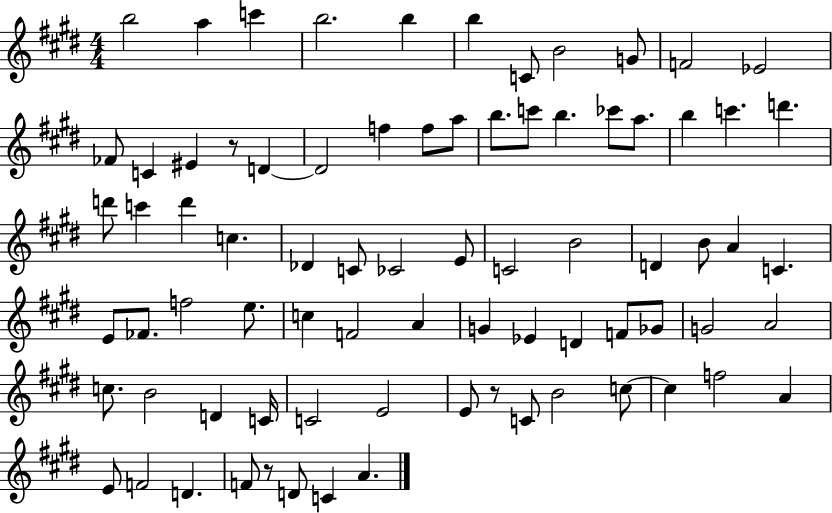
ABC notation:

X:1
T:
M:4/4
L:1/8
K:E
b4 a2 =c'2 | b6 b2 | b2 =C B4 =G | =F4 _E4 |
_F =C2 ^E2 z =D2- | =D4 =f2 =f a | b3/2 =c' b3 _c' a3/2 | b2 =c'3 =d'3 |
=d' =c'2 =d'2 =c3 | _D2 =C _C4 E | =C4 B4 | =D2 B A2 =C3 |
E _F3/2 =f4 e3/2 | =c2 =F4 A2 | =G2 _E2 =D2 =F _G | =G4 A4 |
=c3/2 B4 =D2 =C/2 | =C4 E4 | E z =C B4 =c- | =c2 =f4 A2 |
E =F4 =D3 | =F z =D =C2 A3 |]